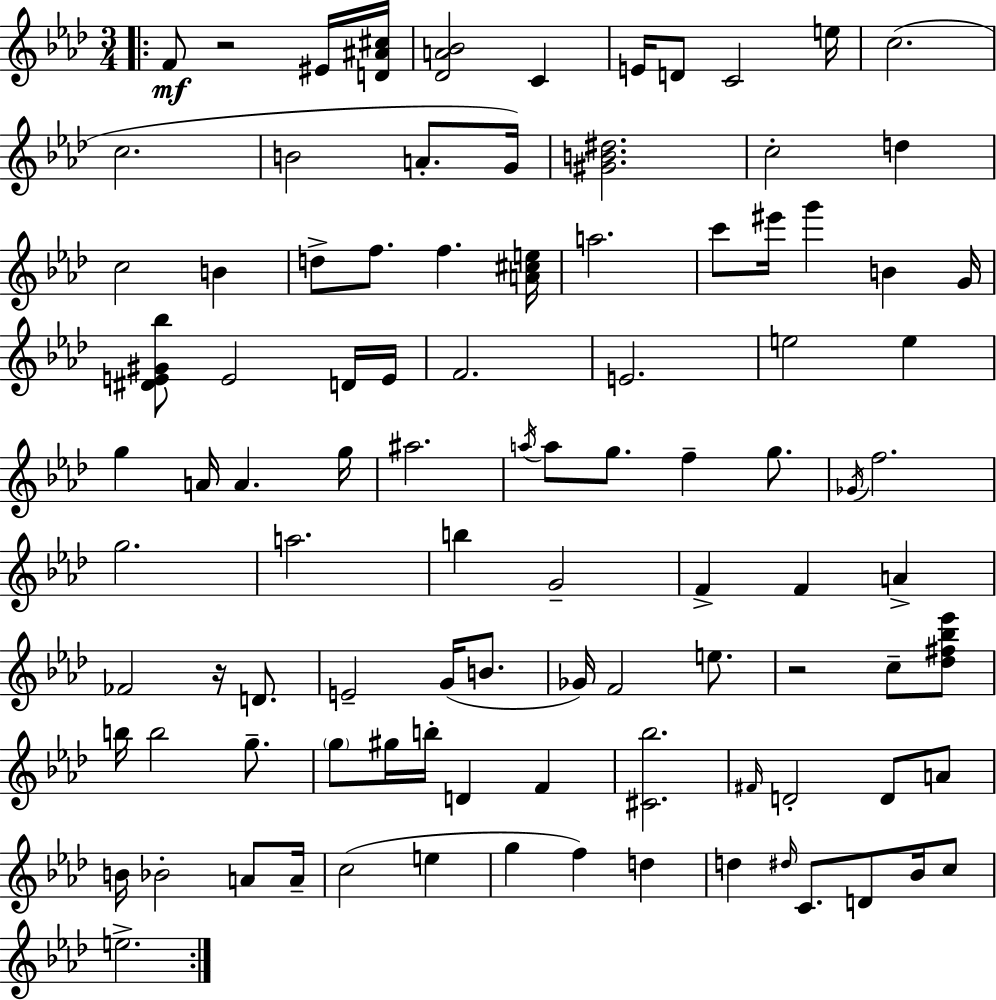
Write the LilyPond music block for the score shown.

{
  \clef treble
  \numericTimeSignature
  \time 3/4
  \key f \minor
  \repeat volta 2 { \bar ".|:" f'8\mf r2 eis'16 <d' ais' cis''>16 | <des' a' bes'>2 c'4 | e'16 d'8 c'2 e''16 | c''2.( | \break c''2. | b'2 a'8.-. g'16) | <gis' b' dis''>2. | c''2-. d''4 | \break c''2 b'4 | d''8-> f''8. f''4. <a' cis'' e''>16 | a''2. | c'''8 eis'''16 g'''4 b'4 g'16 | \break <dis' e' gis' bes''>8 e'2 d'16 e'16 | f'2. | e'2. | e''2 e''4 | \break g''4 a'16 a'4. g''16 | ais''2. | \acciaccatura { a''16 } a''8 g''8. f''4-- g''8. | \acciaccatura { ges'16 } f''2. | \break g''2. | a''2. | b''4 g'2-- | f'4-> f'4 a'4-> | \break fes'2 r16 d'8. | e'2-- g'16( b'8. | ges'16) f'2 e''8. | r2 c''8-- <des'' fis'' bes'' ees'''>8 | \break b''16 b''2 g''8.-- | \parenthesize g''8 gis''16 b''16-. d'4 f'4 | <cis' bes''>2. | \grace { fis'16 } d'2-. d'8 a'8 | \break b'16 bes'2-. a'8 a'16-- | c''2( e''4 | g''4 f''4) d''4 | d''4 \grace { dis''16 } c'8. d'8 bes'16 c''8 | \break e''2.-> | }
}